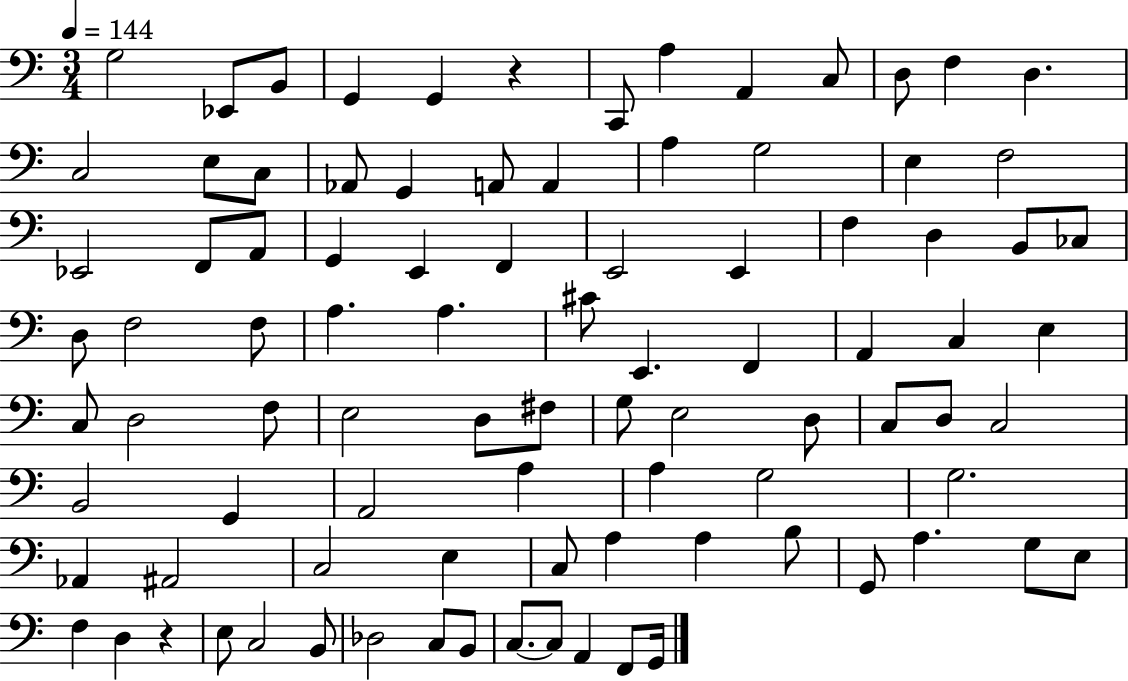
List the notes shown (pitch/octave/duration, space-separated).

G3/h Eb2/e B2/e G2/q G2/q R/q C2/e A3/q A2/q C3/e D3/e F3/q D3/q. C3/h E3/e C3/e Ab2/e G2/q A2/e A2/q A3/q G3/h E3/q F3/h Eb2/h F2/e A2/e G2/q E2/q F2/q E2/h E2/q F3/q D3/q B2/e Cb3/e D3/e F3/h F3/e A3/q. A3/q. C#4/e E2/q. F2/q A2/q C3/q E3/q C3/e D3/h F3/e E3/h D3/e F#3/e G3/e E3/h D3/e C3/e D3/e C3/h B2/h G2/q A2/h A3/q A3/q G3/h G3/h. Ab2/q A#2/h C3/h E3/q C3/e A3/q A3/q B3/e G2/e A3/q. G3/e E3/e F3/q D3/q R/q E3/e C3/h B2/e Db3/h C3/e B2/e C3/e. C3/e A2/q F2/e G2/s